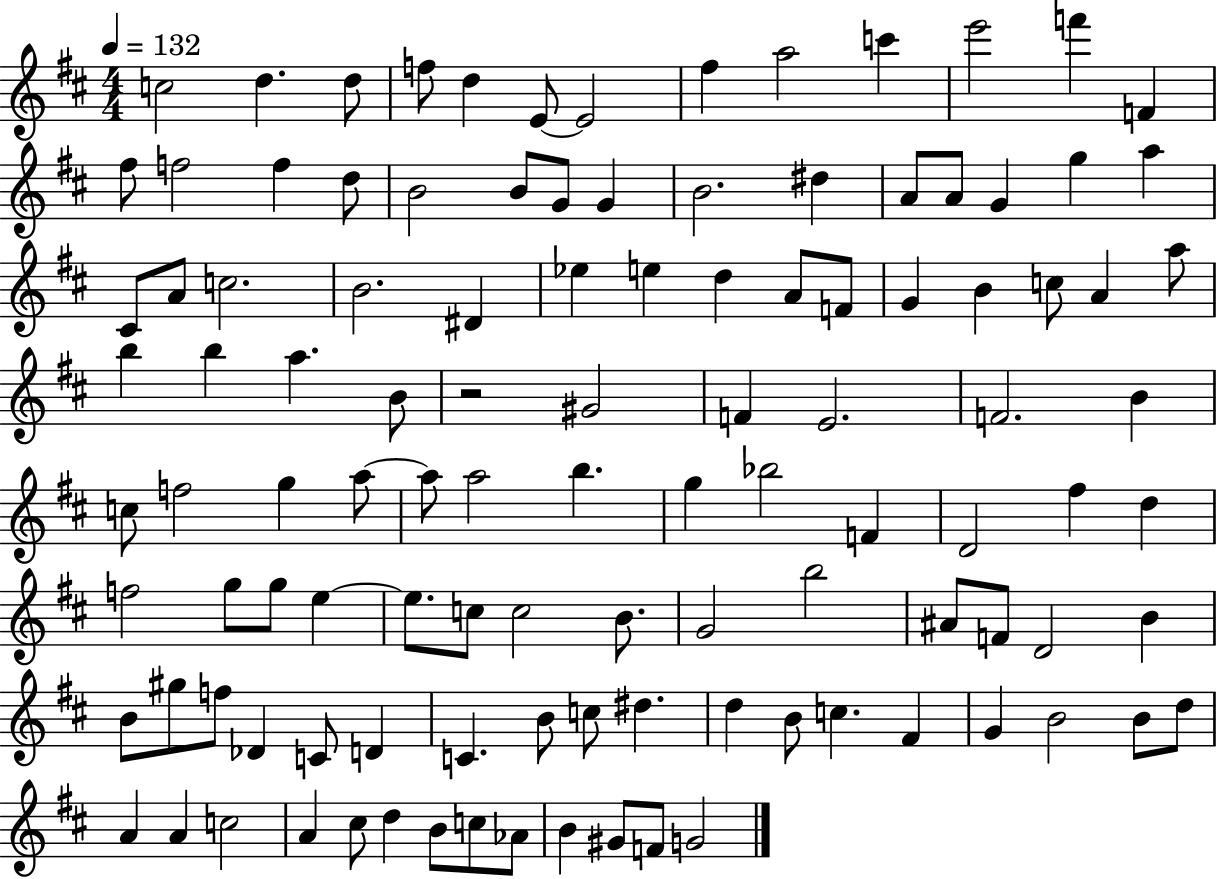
X:1
T:
M:4/4
L:1/8
Q:1/4=132
K:D
=c4 d3 d | =f d2 E- E4 | f2 a4 =c'2 | e'4 =f'2 =F2 |
f =f4 =f2 d | B4 B G G2 | B6 ^d2 | A A G2 g2 a2 |
C A =c6 | B6 ^D2 | _e2 =e2 d2 A =F | G2 B2 =c A2 a |
b2 b2 a3 B | z4 ^G4 | =F2 E6 | =F6 B2 |
=c =f4 g2 a- | a a4 b3 | g2 _b4 =F2 | D4 f2 d2 |
=f4 g g e2- | e3/2 =c =c4 B3/2 | G4 b4 | ^A =F D4 B2 |
B ^g =f _D2 =C =D2 | =C3 B =c ^d3 | d2 B =c3 F2 | G2 B4 B d |
A2 A2 =c4 | A2 c d2 B =c _A | B2 ^G =F =G4 |]